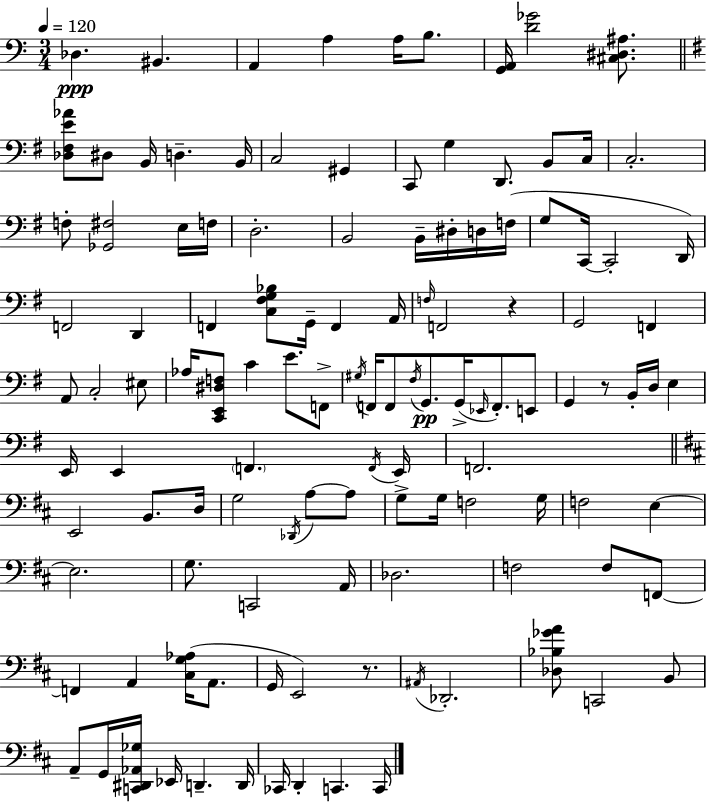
Db3/q. B#2/q. A2/q A3/q A3/s B3/e. [G2,A2]/s [D4,Gb4]/h [C#3,D#3,A#3]/e. [Db3,F#3,E4,Ab4]/e D#3/e B2/s D3/q. B2/s C3/h G#2/q C2/e G3/q D2/e. B2/e C3/s C3/h. F3/e [Gb2,F#3]/h E3/s F3/s D3/h. B2/h B2/s D#3/s D3/s F3/s G3/e C2/s C2/h D2/s F2/h D2/q F2/q [C3,F#3,G3,Bb3]/e G2/s F2/q A2/s {F3/s} F2/h R/q G2/h F2/q A2/e C3/h E#3/e Ab3/s [C2,E2,D#3,F3]/e C4/q E4/e. F2/e {G#3/s} F2/s F2/e {F#3/s} G2/e. G2/s {Eb2/s} F2/e. E2/e G2/q R/e B2/s D3/s E3/q E2/s E2/q F2/q. {F2/s} E2/s F2/h. E2/h B2/e. D3/s G3/h {Db2/s} A3/e A3/e G3/e G3/s F3/h G3/s F3/h E3/q E3/h. G3/e. C2/h A2/s Db3/h. F3/h F3/e F2/e F2/q A2/q [C#3,G3,Ab3]/s A2/e. G2/s E2/h R/e. {A#2/s} Db2/h. [Db3,Bb3,Gb4,A4]/e C2/h B2/e A2/e G2/s [C2,D#2,Ab2,Gb3]/s Eb2/s D2/q. D2/s Cb2/s D2/q C2/q. C2/s